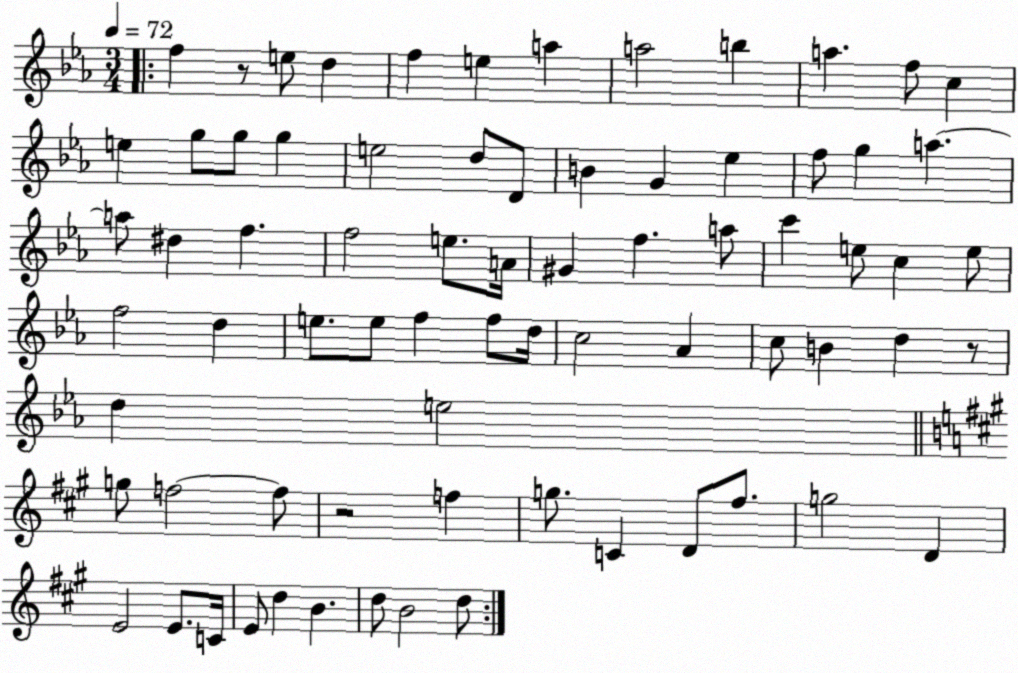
X:1
T:
M:3/4
L:1/8
Q:1/4=72
K:Eb
|: f2 z =e d2 | f2 =e2 =a2 | =a4 =b2 | =a3 f c2 |
=e2 g g g2 | =e4 d D | =B2 G2 e2 | f g2 =a3- |
=a ^d2 f3 | f4 =e3/2 =A/2 | ^G2 f3 =a | c'2 =e c2 =e |
f4 d2 | =e3/2 =e f2 f d/2 | c4 A2 | c =B2 d2 z |
d2 =e4 ||
K:A
=g =f4- =f | z4 =f2 | =g3/2 =C2 D f3/2 | =g4 D2 |
E4 E3/2 =C/2 | E d2 B3 | d B4 d :|